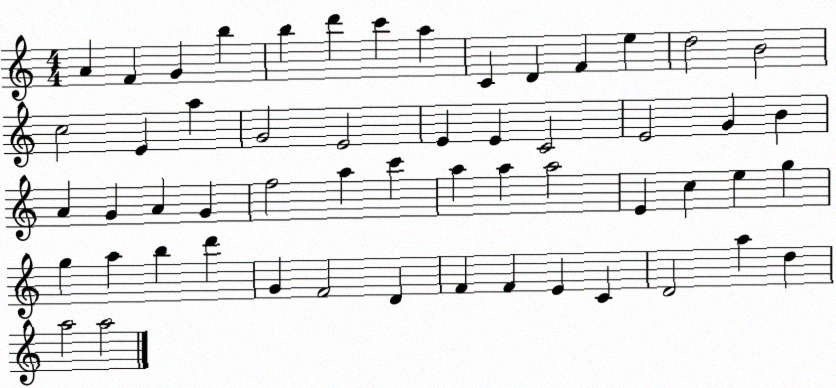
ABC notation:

X:1
T:
M:4/4
L:1/8
K:C
A2 F2 G2 b2 | b2 d'2 c'2 a2 | C2 D2 F2 e2 | d4 B4 |
c4 E2 a2 | G4 E4 | E2 E2 C4 | E4 G2 B2 |
A2 G2 A2 G2 | f4 a2 c'2 | a2 a2 a4 | E2 c2 e2 g2 |
g2 a2 b2 d'2 | G2 F4 D2 | F2 F2 E2 C2 | D4 a2 d2 |
a4 a4 |]